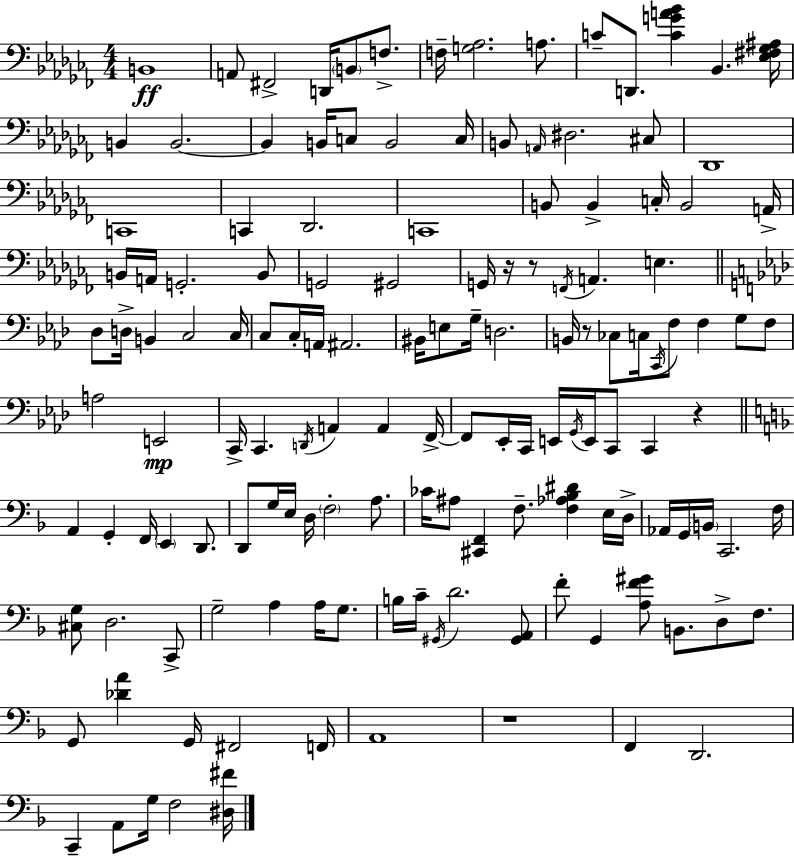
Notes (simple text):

B2/w A2/e F#2/h D2/s B2/e F3/e. F3/s [G3,Ab3]/h. A3/e. C4/e D2/e. [C4,G4,A4,Bb4]/q Bb2/q. [Eb3,F#3,Gb3,A#3]/s B2/q B2/h. B2/q B2/s C3/e B2/h C3/s B2/e {A2/s} D#3/h. C#3/e Db2/w C2/w C2/q Db2/h. C2/w B2/e B2/q C3/s B2/h A2/s B2/s A2/s G2/h. B2/e G2/h G#2/h G2/s R/s R/e {F2/s} A2/q. E3/q. Db3/e D3/s B2/q C3/h C3/s C3/e C3/s A2/s A#2/h. B#2/s E3/e G3/s D3/h. B2/s R/e Cb3/e C3/s {C2/s} F3/e F3/q G3/e F3/e A3/h E2/h C2/s C2/q. {D2/s} A2/q A2/q F2/s F2/e Eb2/s C2/s E2/s {G2/s} E2/s C2/e C2/q R/q A2/q G2/q F2/s E2/q D2/e. D2/e G3/s E3/s D3/s F3/h A3/e. Cb4/s A#3/e [C#2,F2]/q F3/e. [F3,Ab3,Bb3,D#4]/q E3/s D3/s Ab2/s G2/s B2/s C2/h. F3/s [C#3,G3]/e D3/h. C2/e G3/h A3/q A3/s G3/e. B3/s C4/s {G#2/s} D4/h. [G#2,A2]/e F4/e G2/q [A3,F4,G#4]/e B2/e. D3/e F3/e. G2/e [Db4,A4]/q G2/s F#2/h F2/s A2/w R/w F2/q D2/h. C2/q A2/e G3/s F3/h [D#3,F#4]/s